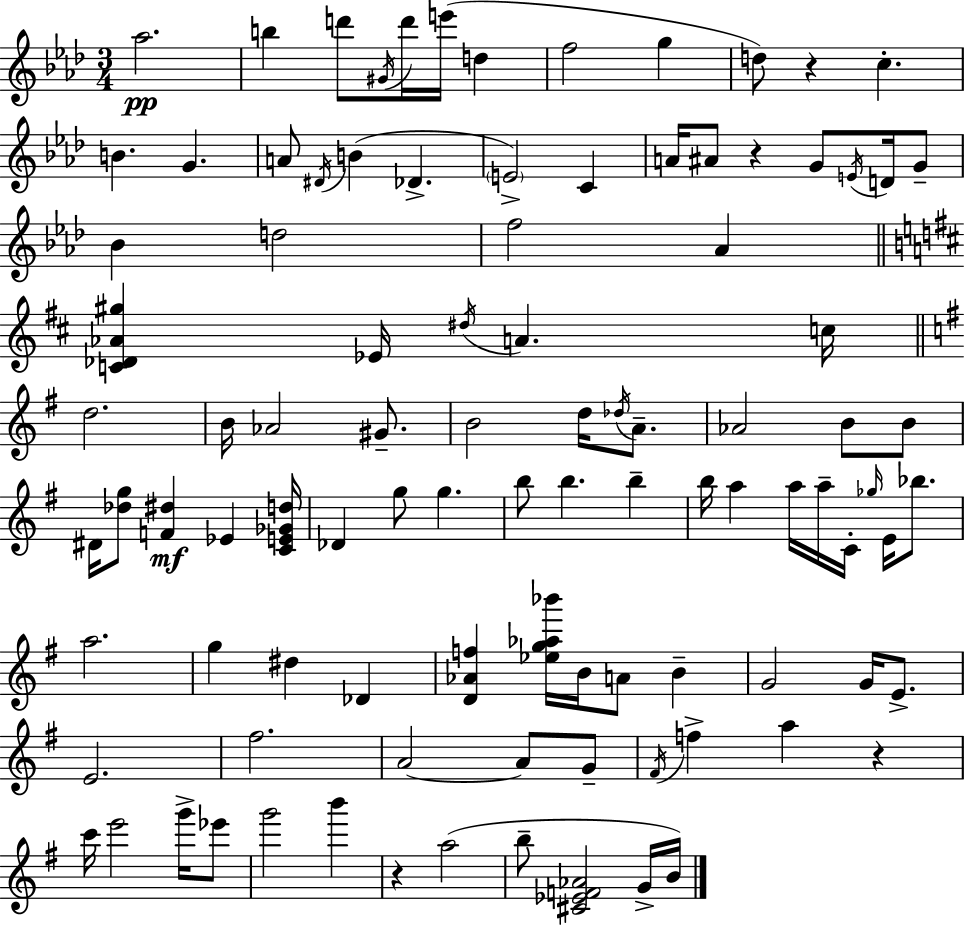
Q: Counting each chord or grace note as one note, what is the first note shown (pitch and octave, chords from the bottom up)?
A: Ab5